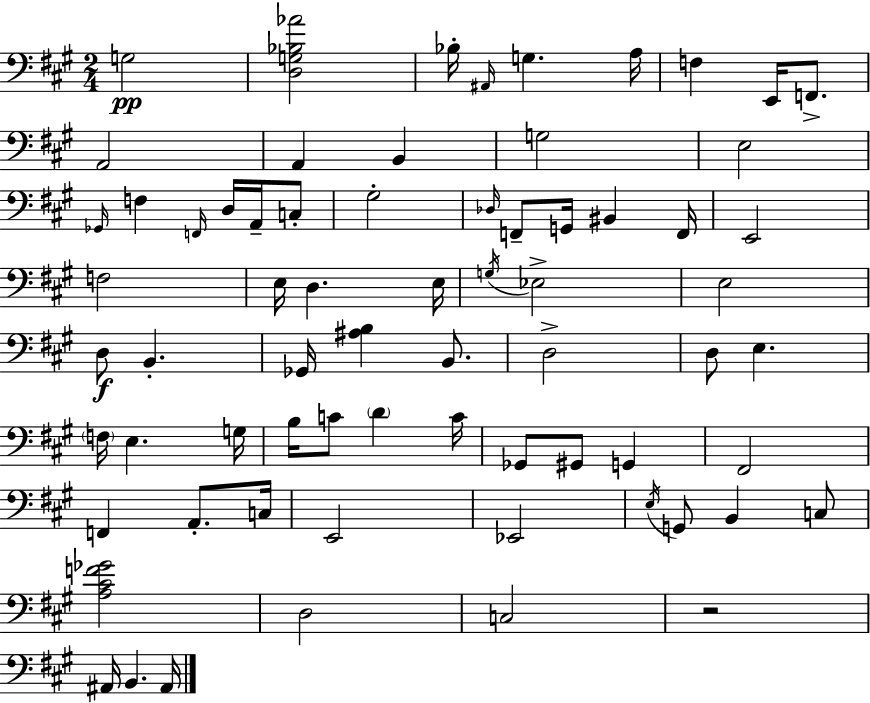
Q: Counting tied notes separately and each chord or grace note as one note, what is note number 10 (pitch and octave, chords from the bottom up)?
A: A2